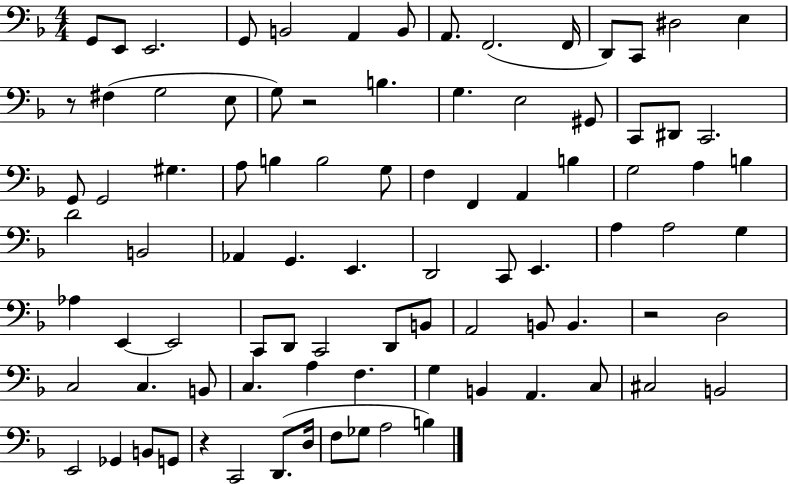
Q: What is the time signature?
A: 4/4